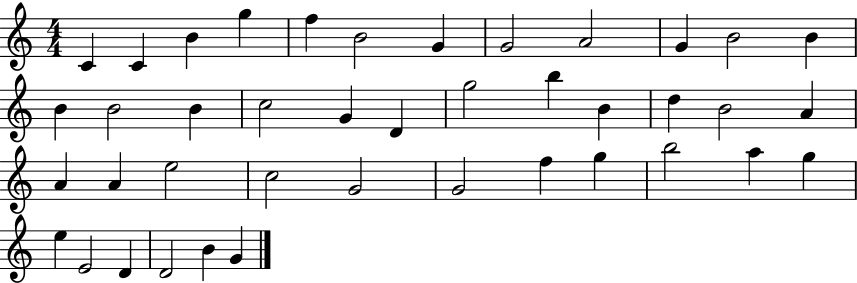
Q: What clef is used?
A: treble